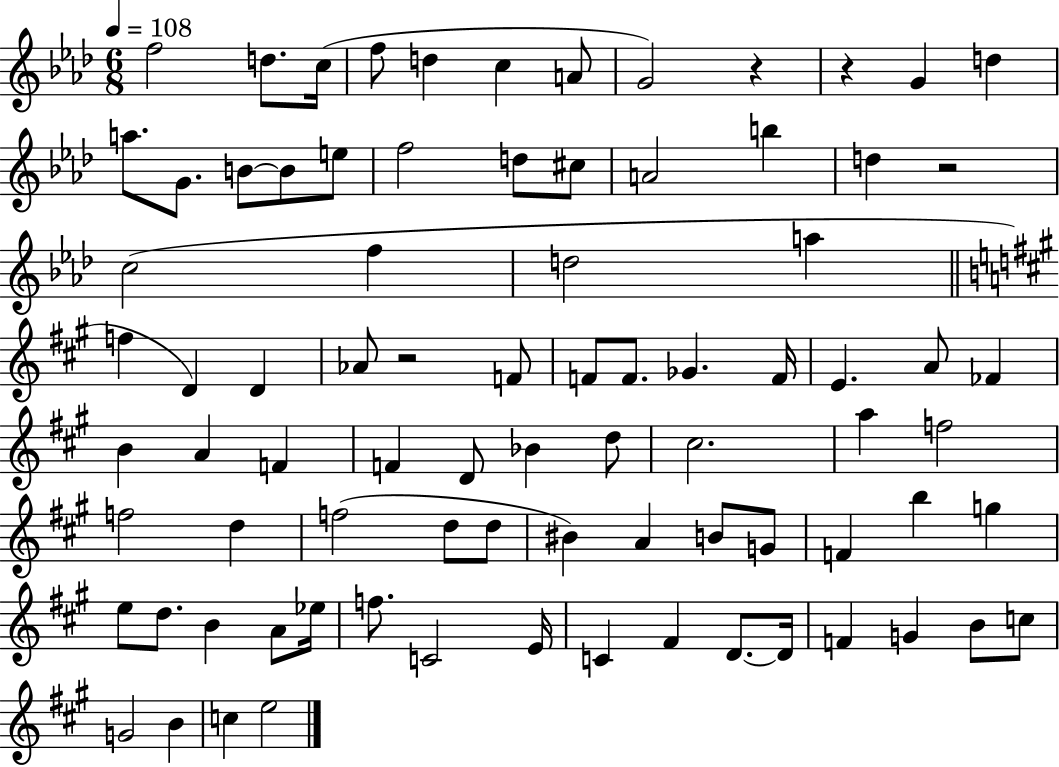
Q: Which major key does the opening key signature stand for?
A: Ab major